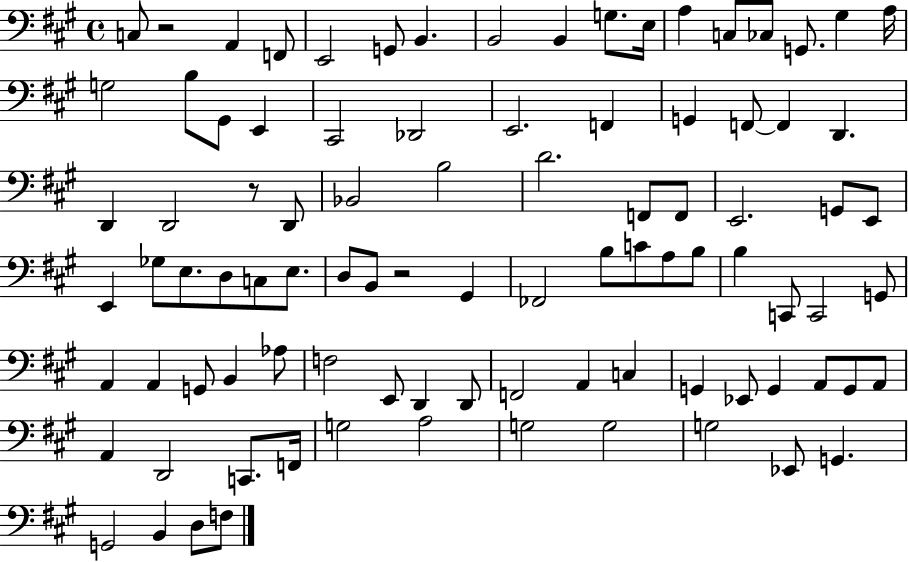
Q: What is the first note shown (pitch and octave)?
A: C3